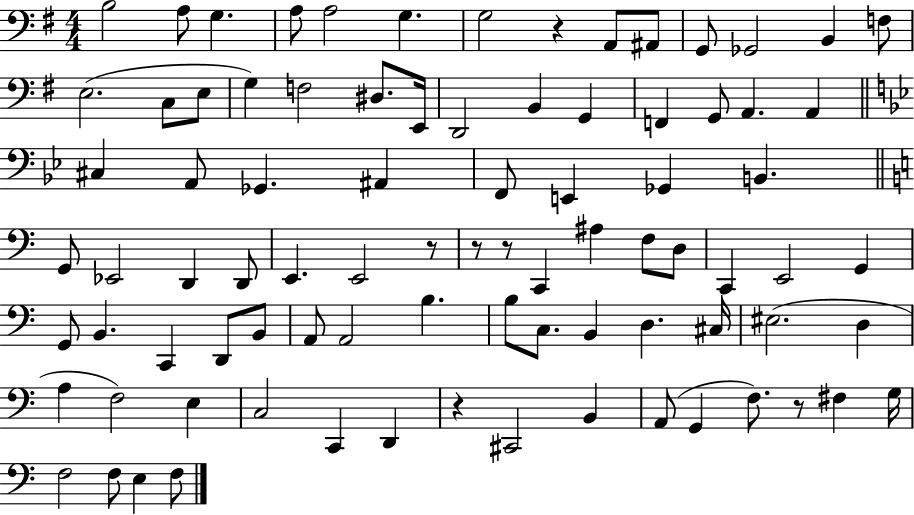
B3/h A3/e G3/q. A3/e A3/h G3/q. G3/h R/q A2/e A#2/e G2/e Gb2/h B2/q F3/e E3/h. C3/e E3/e G3/q F3/h D#3/e. E2/s D2/h B2/q G2/q F2/q G2/e A2/q. A2/q C#3/q A2/e Gb2/q. A#2/q F2/e E2/q Gb2/q B2/q. G2/e Eb2/h D2/q D2/e E2/q. E2/h R/e R/e R/e C2/q A#3/q F3/e D3/e C2/q E2/h G2/q G2/e B2/q. C2/q D2/e B2/e A2/e A2/h B3/q. B3/e C3/e. B2/q D3/q. C#3/s E#3/h. D3/q A3/q F3/h E3/q C3/h C2/q D2/q R/q C#2/h B2/q A2/e G2/q F3/e. R/e F#3/q G3/s F3/h F3/e E3/q F3/e